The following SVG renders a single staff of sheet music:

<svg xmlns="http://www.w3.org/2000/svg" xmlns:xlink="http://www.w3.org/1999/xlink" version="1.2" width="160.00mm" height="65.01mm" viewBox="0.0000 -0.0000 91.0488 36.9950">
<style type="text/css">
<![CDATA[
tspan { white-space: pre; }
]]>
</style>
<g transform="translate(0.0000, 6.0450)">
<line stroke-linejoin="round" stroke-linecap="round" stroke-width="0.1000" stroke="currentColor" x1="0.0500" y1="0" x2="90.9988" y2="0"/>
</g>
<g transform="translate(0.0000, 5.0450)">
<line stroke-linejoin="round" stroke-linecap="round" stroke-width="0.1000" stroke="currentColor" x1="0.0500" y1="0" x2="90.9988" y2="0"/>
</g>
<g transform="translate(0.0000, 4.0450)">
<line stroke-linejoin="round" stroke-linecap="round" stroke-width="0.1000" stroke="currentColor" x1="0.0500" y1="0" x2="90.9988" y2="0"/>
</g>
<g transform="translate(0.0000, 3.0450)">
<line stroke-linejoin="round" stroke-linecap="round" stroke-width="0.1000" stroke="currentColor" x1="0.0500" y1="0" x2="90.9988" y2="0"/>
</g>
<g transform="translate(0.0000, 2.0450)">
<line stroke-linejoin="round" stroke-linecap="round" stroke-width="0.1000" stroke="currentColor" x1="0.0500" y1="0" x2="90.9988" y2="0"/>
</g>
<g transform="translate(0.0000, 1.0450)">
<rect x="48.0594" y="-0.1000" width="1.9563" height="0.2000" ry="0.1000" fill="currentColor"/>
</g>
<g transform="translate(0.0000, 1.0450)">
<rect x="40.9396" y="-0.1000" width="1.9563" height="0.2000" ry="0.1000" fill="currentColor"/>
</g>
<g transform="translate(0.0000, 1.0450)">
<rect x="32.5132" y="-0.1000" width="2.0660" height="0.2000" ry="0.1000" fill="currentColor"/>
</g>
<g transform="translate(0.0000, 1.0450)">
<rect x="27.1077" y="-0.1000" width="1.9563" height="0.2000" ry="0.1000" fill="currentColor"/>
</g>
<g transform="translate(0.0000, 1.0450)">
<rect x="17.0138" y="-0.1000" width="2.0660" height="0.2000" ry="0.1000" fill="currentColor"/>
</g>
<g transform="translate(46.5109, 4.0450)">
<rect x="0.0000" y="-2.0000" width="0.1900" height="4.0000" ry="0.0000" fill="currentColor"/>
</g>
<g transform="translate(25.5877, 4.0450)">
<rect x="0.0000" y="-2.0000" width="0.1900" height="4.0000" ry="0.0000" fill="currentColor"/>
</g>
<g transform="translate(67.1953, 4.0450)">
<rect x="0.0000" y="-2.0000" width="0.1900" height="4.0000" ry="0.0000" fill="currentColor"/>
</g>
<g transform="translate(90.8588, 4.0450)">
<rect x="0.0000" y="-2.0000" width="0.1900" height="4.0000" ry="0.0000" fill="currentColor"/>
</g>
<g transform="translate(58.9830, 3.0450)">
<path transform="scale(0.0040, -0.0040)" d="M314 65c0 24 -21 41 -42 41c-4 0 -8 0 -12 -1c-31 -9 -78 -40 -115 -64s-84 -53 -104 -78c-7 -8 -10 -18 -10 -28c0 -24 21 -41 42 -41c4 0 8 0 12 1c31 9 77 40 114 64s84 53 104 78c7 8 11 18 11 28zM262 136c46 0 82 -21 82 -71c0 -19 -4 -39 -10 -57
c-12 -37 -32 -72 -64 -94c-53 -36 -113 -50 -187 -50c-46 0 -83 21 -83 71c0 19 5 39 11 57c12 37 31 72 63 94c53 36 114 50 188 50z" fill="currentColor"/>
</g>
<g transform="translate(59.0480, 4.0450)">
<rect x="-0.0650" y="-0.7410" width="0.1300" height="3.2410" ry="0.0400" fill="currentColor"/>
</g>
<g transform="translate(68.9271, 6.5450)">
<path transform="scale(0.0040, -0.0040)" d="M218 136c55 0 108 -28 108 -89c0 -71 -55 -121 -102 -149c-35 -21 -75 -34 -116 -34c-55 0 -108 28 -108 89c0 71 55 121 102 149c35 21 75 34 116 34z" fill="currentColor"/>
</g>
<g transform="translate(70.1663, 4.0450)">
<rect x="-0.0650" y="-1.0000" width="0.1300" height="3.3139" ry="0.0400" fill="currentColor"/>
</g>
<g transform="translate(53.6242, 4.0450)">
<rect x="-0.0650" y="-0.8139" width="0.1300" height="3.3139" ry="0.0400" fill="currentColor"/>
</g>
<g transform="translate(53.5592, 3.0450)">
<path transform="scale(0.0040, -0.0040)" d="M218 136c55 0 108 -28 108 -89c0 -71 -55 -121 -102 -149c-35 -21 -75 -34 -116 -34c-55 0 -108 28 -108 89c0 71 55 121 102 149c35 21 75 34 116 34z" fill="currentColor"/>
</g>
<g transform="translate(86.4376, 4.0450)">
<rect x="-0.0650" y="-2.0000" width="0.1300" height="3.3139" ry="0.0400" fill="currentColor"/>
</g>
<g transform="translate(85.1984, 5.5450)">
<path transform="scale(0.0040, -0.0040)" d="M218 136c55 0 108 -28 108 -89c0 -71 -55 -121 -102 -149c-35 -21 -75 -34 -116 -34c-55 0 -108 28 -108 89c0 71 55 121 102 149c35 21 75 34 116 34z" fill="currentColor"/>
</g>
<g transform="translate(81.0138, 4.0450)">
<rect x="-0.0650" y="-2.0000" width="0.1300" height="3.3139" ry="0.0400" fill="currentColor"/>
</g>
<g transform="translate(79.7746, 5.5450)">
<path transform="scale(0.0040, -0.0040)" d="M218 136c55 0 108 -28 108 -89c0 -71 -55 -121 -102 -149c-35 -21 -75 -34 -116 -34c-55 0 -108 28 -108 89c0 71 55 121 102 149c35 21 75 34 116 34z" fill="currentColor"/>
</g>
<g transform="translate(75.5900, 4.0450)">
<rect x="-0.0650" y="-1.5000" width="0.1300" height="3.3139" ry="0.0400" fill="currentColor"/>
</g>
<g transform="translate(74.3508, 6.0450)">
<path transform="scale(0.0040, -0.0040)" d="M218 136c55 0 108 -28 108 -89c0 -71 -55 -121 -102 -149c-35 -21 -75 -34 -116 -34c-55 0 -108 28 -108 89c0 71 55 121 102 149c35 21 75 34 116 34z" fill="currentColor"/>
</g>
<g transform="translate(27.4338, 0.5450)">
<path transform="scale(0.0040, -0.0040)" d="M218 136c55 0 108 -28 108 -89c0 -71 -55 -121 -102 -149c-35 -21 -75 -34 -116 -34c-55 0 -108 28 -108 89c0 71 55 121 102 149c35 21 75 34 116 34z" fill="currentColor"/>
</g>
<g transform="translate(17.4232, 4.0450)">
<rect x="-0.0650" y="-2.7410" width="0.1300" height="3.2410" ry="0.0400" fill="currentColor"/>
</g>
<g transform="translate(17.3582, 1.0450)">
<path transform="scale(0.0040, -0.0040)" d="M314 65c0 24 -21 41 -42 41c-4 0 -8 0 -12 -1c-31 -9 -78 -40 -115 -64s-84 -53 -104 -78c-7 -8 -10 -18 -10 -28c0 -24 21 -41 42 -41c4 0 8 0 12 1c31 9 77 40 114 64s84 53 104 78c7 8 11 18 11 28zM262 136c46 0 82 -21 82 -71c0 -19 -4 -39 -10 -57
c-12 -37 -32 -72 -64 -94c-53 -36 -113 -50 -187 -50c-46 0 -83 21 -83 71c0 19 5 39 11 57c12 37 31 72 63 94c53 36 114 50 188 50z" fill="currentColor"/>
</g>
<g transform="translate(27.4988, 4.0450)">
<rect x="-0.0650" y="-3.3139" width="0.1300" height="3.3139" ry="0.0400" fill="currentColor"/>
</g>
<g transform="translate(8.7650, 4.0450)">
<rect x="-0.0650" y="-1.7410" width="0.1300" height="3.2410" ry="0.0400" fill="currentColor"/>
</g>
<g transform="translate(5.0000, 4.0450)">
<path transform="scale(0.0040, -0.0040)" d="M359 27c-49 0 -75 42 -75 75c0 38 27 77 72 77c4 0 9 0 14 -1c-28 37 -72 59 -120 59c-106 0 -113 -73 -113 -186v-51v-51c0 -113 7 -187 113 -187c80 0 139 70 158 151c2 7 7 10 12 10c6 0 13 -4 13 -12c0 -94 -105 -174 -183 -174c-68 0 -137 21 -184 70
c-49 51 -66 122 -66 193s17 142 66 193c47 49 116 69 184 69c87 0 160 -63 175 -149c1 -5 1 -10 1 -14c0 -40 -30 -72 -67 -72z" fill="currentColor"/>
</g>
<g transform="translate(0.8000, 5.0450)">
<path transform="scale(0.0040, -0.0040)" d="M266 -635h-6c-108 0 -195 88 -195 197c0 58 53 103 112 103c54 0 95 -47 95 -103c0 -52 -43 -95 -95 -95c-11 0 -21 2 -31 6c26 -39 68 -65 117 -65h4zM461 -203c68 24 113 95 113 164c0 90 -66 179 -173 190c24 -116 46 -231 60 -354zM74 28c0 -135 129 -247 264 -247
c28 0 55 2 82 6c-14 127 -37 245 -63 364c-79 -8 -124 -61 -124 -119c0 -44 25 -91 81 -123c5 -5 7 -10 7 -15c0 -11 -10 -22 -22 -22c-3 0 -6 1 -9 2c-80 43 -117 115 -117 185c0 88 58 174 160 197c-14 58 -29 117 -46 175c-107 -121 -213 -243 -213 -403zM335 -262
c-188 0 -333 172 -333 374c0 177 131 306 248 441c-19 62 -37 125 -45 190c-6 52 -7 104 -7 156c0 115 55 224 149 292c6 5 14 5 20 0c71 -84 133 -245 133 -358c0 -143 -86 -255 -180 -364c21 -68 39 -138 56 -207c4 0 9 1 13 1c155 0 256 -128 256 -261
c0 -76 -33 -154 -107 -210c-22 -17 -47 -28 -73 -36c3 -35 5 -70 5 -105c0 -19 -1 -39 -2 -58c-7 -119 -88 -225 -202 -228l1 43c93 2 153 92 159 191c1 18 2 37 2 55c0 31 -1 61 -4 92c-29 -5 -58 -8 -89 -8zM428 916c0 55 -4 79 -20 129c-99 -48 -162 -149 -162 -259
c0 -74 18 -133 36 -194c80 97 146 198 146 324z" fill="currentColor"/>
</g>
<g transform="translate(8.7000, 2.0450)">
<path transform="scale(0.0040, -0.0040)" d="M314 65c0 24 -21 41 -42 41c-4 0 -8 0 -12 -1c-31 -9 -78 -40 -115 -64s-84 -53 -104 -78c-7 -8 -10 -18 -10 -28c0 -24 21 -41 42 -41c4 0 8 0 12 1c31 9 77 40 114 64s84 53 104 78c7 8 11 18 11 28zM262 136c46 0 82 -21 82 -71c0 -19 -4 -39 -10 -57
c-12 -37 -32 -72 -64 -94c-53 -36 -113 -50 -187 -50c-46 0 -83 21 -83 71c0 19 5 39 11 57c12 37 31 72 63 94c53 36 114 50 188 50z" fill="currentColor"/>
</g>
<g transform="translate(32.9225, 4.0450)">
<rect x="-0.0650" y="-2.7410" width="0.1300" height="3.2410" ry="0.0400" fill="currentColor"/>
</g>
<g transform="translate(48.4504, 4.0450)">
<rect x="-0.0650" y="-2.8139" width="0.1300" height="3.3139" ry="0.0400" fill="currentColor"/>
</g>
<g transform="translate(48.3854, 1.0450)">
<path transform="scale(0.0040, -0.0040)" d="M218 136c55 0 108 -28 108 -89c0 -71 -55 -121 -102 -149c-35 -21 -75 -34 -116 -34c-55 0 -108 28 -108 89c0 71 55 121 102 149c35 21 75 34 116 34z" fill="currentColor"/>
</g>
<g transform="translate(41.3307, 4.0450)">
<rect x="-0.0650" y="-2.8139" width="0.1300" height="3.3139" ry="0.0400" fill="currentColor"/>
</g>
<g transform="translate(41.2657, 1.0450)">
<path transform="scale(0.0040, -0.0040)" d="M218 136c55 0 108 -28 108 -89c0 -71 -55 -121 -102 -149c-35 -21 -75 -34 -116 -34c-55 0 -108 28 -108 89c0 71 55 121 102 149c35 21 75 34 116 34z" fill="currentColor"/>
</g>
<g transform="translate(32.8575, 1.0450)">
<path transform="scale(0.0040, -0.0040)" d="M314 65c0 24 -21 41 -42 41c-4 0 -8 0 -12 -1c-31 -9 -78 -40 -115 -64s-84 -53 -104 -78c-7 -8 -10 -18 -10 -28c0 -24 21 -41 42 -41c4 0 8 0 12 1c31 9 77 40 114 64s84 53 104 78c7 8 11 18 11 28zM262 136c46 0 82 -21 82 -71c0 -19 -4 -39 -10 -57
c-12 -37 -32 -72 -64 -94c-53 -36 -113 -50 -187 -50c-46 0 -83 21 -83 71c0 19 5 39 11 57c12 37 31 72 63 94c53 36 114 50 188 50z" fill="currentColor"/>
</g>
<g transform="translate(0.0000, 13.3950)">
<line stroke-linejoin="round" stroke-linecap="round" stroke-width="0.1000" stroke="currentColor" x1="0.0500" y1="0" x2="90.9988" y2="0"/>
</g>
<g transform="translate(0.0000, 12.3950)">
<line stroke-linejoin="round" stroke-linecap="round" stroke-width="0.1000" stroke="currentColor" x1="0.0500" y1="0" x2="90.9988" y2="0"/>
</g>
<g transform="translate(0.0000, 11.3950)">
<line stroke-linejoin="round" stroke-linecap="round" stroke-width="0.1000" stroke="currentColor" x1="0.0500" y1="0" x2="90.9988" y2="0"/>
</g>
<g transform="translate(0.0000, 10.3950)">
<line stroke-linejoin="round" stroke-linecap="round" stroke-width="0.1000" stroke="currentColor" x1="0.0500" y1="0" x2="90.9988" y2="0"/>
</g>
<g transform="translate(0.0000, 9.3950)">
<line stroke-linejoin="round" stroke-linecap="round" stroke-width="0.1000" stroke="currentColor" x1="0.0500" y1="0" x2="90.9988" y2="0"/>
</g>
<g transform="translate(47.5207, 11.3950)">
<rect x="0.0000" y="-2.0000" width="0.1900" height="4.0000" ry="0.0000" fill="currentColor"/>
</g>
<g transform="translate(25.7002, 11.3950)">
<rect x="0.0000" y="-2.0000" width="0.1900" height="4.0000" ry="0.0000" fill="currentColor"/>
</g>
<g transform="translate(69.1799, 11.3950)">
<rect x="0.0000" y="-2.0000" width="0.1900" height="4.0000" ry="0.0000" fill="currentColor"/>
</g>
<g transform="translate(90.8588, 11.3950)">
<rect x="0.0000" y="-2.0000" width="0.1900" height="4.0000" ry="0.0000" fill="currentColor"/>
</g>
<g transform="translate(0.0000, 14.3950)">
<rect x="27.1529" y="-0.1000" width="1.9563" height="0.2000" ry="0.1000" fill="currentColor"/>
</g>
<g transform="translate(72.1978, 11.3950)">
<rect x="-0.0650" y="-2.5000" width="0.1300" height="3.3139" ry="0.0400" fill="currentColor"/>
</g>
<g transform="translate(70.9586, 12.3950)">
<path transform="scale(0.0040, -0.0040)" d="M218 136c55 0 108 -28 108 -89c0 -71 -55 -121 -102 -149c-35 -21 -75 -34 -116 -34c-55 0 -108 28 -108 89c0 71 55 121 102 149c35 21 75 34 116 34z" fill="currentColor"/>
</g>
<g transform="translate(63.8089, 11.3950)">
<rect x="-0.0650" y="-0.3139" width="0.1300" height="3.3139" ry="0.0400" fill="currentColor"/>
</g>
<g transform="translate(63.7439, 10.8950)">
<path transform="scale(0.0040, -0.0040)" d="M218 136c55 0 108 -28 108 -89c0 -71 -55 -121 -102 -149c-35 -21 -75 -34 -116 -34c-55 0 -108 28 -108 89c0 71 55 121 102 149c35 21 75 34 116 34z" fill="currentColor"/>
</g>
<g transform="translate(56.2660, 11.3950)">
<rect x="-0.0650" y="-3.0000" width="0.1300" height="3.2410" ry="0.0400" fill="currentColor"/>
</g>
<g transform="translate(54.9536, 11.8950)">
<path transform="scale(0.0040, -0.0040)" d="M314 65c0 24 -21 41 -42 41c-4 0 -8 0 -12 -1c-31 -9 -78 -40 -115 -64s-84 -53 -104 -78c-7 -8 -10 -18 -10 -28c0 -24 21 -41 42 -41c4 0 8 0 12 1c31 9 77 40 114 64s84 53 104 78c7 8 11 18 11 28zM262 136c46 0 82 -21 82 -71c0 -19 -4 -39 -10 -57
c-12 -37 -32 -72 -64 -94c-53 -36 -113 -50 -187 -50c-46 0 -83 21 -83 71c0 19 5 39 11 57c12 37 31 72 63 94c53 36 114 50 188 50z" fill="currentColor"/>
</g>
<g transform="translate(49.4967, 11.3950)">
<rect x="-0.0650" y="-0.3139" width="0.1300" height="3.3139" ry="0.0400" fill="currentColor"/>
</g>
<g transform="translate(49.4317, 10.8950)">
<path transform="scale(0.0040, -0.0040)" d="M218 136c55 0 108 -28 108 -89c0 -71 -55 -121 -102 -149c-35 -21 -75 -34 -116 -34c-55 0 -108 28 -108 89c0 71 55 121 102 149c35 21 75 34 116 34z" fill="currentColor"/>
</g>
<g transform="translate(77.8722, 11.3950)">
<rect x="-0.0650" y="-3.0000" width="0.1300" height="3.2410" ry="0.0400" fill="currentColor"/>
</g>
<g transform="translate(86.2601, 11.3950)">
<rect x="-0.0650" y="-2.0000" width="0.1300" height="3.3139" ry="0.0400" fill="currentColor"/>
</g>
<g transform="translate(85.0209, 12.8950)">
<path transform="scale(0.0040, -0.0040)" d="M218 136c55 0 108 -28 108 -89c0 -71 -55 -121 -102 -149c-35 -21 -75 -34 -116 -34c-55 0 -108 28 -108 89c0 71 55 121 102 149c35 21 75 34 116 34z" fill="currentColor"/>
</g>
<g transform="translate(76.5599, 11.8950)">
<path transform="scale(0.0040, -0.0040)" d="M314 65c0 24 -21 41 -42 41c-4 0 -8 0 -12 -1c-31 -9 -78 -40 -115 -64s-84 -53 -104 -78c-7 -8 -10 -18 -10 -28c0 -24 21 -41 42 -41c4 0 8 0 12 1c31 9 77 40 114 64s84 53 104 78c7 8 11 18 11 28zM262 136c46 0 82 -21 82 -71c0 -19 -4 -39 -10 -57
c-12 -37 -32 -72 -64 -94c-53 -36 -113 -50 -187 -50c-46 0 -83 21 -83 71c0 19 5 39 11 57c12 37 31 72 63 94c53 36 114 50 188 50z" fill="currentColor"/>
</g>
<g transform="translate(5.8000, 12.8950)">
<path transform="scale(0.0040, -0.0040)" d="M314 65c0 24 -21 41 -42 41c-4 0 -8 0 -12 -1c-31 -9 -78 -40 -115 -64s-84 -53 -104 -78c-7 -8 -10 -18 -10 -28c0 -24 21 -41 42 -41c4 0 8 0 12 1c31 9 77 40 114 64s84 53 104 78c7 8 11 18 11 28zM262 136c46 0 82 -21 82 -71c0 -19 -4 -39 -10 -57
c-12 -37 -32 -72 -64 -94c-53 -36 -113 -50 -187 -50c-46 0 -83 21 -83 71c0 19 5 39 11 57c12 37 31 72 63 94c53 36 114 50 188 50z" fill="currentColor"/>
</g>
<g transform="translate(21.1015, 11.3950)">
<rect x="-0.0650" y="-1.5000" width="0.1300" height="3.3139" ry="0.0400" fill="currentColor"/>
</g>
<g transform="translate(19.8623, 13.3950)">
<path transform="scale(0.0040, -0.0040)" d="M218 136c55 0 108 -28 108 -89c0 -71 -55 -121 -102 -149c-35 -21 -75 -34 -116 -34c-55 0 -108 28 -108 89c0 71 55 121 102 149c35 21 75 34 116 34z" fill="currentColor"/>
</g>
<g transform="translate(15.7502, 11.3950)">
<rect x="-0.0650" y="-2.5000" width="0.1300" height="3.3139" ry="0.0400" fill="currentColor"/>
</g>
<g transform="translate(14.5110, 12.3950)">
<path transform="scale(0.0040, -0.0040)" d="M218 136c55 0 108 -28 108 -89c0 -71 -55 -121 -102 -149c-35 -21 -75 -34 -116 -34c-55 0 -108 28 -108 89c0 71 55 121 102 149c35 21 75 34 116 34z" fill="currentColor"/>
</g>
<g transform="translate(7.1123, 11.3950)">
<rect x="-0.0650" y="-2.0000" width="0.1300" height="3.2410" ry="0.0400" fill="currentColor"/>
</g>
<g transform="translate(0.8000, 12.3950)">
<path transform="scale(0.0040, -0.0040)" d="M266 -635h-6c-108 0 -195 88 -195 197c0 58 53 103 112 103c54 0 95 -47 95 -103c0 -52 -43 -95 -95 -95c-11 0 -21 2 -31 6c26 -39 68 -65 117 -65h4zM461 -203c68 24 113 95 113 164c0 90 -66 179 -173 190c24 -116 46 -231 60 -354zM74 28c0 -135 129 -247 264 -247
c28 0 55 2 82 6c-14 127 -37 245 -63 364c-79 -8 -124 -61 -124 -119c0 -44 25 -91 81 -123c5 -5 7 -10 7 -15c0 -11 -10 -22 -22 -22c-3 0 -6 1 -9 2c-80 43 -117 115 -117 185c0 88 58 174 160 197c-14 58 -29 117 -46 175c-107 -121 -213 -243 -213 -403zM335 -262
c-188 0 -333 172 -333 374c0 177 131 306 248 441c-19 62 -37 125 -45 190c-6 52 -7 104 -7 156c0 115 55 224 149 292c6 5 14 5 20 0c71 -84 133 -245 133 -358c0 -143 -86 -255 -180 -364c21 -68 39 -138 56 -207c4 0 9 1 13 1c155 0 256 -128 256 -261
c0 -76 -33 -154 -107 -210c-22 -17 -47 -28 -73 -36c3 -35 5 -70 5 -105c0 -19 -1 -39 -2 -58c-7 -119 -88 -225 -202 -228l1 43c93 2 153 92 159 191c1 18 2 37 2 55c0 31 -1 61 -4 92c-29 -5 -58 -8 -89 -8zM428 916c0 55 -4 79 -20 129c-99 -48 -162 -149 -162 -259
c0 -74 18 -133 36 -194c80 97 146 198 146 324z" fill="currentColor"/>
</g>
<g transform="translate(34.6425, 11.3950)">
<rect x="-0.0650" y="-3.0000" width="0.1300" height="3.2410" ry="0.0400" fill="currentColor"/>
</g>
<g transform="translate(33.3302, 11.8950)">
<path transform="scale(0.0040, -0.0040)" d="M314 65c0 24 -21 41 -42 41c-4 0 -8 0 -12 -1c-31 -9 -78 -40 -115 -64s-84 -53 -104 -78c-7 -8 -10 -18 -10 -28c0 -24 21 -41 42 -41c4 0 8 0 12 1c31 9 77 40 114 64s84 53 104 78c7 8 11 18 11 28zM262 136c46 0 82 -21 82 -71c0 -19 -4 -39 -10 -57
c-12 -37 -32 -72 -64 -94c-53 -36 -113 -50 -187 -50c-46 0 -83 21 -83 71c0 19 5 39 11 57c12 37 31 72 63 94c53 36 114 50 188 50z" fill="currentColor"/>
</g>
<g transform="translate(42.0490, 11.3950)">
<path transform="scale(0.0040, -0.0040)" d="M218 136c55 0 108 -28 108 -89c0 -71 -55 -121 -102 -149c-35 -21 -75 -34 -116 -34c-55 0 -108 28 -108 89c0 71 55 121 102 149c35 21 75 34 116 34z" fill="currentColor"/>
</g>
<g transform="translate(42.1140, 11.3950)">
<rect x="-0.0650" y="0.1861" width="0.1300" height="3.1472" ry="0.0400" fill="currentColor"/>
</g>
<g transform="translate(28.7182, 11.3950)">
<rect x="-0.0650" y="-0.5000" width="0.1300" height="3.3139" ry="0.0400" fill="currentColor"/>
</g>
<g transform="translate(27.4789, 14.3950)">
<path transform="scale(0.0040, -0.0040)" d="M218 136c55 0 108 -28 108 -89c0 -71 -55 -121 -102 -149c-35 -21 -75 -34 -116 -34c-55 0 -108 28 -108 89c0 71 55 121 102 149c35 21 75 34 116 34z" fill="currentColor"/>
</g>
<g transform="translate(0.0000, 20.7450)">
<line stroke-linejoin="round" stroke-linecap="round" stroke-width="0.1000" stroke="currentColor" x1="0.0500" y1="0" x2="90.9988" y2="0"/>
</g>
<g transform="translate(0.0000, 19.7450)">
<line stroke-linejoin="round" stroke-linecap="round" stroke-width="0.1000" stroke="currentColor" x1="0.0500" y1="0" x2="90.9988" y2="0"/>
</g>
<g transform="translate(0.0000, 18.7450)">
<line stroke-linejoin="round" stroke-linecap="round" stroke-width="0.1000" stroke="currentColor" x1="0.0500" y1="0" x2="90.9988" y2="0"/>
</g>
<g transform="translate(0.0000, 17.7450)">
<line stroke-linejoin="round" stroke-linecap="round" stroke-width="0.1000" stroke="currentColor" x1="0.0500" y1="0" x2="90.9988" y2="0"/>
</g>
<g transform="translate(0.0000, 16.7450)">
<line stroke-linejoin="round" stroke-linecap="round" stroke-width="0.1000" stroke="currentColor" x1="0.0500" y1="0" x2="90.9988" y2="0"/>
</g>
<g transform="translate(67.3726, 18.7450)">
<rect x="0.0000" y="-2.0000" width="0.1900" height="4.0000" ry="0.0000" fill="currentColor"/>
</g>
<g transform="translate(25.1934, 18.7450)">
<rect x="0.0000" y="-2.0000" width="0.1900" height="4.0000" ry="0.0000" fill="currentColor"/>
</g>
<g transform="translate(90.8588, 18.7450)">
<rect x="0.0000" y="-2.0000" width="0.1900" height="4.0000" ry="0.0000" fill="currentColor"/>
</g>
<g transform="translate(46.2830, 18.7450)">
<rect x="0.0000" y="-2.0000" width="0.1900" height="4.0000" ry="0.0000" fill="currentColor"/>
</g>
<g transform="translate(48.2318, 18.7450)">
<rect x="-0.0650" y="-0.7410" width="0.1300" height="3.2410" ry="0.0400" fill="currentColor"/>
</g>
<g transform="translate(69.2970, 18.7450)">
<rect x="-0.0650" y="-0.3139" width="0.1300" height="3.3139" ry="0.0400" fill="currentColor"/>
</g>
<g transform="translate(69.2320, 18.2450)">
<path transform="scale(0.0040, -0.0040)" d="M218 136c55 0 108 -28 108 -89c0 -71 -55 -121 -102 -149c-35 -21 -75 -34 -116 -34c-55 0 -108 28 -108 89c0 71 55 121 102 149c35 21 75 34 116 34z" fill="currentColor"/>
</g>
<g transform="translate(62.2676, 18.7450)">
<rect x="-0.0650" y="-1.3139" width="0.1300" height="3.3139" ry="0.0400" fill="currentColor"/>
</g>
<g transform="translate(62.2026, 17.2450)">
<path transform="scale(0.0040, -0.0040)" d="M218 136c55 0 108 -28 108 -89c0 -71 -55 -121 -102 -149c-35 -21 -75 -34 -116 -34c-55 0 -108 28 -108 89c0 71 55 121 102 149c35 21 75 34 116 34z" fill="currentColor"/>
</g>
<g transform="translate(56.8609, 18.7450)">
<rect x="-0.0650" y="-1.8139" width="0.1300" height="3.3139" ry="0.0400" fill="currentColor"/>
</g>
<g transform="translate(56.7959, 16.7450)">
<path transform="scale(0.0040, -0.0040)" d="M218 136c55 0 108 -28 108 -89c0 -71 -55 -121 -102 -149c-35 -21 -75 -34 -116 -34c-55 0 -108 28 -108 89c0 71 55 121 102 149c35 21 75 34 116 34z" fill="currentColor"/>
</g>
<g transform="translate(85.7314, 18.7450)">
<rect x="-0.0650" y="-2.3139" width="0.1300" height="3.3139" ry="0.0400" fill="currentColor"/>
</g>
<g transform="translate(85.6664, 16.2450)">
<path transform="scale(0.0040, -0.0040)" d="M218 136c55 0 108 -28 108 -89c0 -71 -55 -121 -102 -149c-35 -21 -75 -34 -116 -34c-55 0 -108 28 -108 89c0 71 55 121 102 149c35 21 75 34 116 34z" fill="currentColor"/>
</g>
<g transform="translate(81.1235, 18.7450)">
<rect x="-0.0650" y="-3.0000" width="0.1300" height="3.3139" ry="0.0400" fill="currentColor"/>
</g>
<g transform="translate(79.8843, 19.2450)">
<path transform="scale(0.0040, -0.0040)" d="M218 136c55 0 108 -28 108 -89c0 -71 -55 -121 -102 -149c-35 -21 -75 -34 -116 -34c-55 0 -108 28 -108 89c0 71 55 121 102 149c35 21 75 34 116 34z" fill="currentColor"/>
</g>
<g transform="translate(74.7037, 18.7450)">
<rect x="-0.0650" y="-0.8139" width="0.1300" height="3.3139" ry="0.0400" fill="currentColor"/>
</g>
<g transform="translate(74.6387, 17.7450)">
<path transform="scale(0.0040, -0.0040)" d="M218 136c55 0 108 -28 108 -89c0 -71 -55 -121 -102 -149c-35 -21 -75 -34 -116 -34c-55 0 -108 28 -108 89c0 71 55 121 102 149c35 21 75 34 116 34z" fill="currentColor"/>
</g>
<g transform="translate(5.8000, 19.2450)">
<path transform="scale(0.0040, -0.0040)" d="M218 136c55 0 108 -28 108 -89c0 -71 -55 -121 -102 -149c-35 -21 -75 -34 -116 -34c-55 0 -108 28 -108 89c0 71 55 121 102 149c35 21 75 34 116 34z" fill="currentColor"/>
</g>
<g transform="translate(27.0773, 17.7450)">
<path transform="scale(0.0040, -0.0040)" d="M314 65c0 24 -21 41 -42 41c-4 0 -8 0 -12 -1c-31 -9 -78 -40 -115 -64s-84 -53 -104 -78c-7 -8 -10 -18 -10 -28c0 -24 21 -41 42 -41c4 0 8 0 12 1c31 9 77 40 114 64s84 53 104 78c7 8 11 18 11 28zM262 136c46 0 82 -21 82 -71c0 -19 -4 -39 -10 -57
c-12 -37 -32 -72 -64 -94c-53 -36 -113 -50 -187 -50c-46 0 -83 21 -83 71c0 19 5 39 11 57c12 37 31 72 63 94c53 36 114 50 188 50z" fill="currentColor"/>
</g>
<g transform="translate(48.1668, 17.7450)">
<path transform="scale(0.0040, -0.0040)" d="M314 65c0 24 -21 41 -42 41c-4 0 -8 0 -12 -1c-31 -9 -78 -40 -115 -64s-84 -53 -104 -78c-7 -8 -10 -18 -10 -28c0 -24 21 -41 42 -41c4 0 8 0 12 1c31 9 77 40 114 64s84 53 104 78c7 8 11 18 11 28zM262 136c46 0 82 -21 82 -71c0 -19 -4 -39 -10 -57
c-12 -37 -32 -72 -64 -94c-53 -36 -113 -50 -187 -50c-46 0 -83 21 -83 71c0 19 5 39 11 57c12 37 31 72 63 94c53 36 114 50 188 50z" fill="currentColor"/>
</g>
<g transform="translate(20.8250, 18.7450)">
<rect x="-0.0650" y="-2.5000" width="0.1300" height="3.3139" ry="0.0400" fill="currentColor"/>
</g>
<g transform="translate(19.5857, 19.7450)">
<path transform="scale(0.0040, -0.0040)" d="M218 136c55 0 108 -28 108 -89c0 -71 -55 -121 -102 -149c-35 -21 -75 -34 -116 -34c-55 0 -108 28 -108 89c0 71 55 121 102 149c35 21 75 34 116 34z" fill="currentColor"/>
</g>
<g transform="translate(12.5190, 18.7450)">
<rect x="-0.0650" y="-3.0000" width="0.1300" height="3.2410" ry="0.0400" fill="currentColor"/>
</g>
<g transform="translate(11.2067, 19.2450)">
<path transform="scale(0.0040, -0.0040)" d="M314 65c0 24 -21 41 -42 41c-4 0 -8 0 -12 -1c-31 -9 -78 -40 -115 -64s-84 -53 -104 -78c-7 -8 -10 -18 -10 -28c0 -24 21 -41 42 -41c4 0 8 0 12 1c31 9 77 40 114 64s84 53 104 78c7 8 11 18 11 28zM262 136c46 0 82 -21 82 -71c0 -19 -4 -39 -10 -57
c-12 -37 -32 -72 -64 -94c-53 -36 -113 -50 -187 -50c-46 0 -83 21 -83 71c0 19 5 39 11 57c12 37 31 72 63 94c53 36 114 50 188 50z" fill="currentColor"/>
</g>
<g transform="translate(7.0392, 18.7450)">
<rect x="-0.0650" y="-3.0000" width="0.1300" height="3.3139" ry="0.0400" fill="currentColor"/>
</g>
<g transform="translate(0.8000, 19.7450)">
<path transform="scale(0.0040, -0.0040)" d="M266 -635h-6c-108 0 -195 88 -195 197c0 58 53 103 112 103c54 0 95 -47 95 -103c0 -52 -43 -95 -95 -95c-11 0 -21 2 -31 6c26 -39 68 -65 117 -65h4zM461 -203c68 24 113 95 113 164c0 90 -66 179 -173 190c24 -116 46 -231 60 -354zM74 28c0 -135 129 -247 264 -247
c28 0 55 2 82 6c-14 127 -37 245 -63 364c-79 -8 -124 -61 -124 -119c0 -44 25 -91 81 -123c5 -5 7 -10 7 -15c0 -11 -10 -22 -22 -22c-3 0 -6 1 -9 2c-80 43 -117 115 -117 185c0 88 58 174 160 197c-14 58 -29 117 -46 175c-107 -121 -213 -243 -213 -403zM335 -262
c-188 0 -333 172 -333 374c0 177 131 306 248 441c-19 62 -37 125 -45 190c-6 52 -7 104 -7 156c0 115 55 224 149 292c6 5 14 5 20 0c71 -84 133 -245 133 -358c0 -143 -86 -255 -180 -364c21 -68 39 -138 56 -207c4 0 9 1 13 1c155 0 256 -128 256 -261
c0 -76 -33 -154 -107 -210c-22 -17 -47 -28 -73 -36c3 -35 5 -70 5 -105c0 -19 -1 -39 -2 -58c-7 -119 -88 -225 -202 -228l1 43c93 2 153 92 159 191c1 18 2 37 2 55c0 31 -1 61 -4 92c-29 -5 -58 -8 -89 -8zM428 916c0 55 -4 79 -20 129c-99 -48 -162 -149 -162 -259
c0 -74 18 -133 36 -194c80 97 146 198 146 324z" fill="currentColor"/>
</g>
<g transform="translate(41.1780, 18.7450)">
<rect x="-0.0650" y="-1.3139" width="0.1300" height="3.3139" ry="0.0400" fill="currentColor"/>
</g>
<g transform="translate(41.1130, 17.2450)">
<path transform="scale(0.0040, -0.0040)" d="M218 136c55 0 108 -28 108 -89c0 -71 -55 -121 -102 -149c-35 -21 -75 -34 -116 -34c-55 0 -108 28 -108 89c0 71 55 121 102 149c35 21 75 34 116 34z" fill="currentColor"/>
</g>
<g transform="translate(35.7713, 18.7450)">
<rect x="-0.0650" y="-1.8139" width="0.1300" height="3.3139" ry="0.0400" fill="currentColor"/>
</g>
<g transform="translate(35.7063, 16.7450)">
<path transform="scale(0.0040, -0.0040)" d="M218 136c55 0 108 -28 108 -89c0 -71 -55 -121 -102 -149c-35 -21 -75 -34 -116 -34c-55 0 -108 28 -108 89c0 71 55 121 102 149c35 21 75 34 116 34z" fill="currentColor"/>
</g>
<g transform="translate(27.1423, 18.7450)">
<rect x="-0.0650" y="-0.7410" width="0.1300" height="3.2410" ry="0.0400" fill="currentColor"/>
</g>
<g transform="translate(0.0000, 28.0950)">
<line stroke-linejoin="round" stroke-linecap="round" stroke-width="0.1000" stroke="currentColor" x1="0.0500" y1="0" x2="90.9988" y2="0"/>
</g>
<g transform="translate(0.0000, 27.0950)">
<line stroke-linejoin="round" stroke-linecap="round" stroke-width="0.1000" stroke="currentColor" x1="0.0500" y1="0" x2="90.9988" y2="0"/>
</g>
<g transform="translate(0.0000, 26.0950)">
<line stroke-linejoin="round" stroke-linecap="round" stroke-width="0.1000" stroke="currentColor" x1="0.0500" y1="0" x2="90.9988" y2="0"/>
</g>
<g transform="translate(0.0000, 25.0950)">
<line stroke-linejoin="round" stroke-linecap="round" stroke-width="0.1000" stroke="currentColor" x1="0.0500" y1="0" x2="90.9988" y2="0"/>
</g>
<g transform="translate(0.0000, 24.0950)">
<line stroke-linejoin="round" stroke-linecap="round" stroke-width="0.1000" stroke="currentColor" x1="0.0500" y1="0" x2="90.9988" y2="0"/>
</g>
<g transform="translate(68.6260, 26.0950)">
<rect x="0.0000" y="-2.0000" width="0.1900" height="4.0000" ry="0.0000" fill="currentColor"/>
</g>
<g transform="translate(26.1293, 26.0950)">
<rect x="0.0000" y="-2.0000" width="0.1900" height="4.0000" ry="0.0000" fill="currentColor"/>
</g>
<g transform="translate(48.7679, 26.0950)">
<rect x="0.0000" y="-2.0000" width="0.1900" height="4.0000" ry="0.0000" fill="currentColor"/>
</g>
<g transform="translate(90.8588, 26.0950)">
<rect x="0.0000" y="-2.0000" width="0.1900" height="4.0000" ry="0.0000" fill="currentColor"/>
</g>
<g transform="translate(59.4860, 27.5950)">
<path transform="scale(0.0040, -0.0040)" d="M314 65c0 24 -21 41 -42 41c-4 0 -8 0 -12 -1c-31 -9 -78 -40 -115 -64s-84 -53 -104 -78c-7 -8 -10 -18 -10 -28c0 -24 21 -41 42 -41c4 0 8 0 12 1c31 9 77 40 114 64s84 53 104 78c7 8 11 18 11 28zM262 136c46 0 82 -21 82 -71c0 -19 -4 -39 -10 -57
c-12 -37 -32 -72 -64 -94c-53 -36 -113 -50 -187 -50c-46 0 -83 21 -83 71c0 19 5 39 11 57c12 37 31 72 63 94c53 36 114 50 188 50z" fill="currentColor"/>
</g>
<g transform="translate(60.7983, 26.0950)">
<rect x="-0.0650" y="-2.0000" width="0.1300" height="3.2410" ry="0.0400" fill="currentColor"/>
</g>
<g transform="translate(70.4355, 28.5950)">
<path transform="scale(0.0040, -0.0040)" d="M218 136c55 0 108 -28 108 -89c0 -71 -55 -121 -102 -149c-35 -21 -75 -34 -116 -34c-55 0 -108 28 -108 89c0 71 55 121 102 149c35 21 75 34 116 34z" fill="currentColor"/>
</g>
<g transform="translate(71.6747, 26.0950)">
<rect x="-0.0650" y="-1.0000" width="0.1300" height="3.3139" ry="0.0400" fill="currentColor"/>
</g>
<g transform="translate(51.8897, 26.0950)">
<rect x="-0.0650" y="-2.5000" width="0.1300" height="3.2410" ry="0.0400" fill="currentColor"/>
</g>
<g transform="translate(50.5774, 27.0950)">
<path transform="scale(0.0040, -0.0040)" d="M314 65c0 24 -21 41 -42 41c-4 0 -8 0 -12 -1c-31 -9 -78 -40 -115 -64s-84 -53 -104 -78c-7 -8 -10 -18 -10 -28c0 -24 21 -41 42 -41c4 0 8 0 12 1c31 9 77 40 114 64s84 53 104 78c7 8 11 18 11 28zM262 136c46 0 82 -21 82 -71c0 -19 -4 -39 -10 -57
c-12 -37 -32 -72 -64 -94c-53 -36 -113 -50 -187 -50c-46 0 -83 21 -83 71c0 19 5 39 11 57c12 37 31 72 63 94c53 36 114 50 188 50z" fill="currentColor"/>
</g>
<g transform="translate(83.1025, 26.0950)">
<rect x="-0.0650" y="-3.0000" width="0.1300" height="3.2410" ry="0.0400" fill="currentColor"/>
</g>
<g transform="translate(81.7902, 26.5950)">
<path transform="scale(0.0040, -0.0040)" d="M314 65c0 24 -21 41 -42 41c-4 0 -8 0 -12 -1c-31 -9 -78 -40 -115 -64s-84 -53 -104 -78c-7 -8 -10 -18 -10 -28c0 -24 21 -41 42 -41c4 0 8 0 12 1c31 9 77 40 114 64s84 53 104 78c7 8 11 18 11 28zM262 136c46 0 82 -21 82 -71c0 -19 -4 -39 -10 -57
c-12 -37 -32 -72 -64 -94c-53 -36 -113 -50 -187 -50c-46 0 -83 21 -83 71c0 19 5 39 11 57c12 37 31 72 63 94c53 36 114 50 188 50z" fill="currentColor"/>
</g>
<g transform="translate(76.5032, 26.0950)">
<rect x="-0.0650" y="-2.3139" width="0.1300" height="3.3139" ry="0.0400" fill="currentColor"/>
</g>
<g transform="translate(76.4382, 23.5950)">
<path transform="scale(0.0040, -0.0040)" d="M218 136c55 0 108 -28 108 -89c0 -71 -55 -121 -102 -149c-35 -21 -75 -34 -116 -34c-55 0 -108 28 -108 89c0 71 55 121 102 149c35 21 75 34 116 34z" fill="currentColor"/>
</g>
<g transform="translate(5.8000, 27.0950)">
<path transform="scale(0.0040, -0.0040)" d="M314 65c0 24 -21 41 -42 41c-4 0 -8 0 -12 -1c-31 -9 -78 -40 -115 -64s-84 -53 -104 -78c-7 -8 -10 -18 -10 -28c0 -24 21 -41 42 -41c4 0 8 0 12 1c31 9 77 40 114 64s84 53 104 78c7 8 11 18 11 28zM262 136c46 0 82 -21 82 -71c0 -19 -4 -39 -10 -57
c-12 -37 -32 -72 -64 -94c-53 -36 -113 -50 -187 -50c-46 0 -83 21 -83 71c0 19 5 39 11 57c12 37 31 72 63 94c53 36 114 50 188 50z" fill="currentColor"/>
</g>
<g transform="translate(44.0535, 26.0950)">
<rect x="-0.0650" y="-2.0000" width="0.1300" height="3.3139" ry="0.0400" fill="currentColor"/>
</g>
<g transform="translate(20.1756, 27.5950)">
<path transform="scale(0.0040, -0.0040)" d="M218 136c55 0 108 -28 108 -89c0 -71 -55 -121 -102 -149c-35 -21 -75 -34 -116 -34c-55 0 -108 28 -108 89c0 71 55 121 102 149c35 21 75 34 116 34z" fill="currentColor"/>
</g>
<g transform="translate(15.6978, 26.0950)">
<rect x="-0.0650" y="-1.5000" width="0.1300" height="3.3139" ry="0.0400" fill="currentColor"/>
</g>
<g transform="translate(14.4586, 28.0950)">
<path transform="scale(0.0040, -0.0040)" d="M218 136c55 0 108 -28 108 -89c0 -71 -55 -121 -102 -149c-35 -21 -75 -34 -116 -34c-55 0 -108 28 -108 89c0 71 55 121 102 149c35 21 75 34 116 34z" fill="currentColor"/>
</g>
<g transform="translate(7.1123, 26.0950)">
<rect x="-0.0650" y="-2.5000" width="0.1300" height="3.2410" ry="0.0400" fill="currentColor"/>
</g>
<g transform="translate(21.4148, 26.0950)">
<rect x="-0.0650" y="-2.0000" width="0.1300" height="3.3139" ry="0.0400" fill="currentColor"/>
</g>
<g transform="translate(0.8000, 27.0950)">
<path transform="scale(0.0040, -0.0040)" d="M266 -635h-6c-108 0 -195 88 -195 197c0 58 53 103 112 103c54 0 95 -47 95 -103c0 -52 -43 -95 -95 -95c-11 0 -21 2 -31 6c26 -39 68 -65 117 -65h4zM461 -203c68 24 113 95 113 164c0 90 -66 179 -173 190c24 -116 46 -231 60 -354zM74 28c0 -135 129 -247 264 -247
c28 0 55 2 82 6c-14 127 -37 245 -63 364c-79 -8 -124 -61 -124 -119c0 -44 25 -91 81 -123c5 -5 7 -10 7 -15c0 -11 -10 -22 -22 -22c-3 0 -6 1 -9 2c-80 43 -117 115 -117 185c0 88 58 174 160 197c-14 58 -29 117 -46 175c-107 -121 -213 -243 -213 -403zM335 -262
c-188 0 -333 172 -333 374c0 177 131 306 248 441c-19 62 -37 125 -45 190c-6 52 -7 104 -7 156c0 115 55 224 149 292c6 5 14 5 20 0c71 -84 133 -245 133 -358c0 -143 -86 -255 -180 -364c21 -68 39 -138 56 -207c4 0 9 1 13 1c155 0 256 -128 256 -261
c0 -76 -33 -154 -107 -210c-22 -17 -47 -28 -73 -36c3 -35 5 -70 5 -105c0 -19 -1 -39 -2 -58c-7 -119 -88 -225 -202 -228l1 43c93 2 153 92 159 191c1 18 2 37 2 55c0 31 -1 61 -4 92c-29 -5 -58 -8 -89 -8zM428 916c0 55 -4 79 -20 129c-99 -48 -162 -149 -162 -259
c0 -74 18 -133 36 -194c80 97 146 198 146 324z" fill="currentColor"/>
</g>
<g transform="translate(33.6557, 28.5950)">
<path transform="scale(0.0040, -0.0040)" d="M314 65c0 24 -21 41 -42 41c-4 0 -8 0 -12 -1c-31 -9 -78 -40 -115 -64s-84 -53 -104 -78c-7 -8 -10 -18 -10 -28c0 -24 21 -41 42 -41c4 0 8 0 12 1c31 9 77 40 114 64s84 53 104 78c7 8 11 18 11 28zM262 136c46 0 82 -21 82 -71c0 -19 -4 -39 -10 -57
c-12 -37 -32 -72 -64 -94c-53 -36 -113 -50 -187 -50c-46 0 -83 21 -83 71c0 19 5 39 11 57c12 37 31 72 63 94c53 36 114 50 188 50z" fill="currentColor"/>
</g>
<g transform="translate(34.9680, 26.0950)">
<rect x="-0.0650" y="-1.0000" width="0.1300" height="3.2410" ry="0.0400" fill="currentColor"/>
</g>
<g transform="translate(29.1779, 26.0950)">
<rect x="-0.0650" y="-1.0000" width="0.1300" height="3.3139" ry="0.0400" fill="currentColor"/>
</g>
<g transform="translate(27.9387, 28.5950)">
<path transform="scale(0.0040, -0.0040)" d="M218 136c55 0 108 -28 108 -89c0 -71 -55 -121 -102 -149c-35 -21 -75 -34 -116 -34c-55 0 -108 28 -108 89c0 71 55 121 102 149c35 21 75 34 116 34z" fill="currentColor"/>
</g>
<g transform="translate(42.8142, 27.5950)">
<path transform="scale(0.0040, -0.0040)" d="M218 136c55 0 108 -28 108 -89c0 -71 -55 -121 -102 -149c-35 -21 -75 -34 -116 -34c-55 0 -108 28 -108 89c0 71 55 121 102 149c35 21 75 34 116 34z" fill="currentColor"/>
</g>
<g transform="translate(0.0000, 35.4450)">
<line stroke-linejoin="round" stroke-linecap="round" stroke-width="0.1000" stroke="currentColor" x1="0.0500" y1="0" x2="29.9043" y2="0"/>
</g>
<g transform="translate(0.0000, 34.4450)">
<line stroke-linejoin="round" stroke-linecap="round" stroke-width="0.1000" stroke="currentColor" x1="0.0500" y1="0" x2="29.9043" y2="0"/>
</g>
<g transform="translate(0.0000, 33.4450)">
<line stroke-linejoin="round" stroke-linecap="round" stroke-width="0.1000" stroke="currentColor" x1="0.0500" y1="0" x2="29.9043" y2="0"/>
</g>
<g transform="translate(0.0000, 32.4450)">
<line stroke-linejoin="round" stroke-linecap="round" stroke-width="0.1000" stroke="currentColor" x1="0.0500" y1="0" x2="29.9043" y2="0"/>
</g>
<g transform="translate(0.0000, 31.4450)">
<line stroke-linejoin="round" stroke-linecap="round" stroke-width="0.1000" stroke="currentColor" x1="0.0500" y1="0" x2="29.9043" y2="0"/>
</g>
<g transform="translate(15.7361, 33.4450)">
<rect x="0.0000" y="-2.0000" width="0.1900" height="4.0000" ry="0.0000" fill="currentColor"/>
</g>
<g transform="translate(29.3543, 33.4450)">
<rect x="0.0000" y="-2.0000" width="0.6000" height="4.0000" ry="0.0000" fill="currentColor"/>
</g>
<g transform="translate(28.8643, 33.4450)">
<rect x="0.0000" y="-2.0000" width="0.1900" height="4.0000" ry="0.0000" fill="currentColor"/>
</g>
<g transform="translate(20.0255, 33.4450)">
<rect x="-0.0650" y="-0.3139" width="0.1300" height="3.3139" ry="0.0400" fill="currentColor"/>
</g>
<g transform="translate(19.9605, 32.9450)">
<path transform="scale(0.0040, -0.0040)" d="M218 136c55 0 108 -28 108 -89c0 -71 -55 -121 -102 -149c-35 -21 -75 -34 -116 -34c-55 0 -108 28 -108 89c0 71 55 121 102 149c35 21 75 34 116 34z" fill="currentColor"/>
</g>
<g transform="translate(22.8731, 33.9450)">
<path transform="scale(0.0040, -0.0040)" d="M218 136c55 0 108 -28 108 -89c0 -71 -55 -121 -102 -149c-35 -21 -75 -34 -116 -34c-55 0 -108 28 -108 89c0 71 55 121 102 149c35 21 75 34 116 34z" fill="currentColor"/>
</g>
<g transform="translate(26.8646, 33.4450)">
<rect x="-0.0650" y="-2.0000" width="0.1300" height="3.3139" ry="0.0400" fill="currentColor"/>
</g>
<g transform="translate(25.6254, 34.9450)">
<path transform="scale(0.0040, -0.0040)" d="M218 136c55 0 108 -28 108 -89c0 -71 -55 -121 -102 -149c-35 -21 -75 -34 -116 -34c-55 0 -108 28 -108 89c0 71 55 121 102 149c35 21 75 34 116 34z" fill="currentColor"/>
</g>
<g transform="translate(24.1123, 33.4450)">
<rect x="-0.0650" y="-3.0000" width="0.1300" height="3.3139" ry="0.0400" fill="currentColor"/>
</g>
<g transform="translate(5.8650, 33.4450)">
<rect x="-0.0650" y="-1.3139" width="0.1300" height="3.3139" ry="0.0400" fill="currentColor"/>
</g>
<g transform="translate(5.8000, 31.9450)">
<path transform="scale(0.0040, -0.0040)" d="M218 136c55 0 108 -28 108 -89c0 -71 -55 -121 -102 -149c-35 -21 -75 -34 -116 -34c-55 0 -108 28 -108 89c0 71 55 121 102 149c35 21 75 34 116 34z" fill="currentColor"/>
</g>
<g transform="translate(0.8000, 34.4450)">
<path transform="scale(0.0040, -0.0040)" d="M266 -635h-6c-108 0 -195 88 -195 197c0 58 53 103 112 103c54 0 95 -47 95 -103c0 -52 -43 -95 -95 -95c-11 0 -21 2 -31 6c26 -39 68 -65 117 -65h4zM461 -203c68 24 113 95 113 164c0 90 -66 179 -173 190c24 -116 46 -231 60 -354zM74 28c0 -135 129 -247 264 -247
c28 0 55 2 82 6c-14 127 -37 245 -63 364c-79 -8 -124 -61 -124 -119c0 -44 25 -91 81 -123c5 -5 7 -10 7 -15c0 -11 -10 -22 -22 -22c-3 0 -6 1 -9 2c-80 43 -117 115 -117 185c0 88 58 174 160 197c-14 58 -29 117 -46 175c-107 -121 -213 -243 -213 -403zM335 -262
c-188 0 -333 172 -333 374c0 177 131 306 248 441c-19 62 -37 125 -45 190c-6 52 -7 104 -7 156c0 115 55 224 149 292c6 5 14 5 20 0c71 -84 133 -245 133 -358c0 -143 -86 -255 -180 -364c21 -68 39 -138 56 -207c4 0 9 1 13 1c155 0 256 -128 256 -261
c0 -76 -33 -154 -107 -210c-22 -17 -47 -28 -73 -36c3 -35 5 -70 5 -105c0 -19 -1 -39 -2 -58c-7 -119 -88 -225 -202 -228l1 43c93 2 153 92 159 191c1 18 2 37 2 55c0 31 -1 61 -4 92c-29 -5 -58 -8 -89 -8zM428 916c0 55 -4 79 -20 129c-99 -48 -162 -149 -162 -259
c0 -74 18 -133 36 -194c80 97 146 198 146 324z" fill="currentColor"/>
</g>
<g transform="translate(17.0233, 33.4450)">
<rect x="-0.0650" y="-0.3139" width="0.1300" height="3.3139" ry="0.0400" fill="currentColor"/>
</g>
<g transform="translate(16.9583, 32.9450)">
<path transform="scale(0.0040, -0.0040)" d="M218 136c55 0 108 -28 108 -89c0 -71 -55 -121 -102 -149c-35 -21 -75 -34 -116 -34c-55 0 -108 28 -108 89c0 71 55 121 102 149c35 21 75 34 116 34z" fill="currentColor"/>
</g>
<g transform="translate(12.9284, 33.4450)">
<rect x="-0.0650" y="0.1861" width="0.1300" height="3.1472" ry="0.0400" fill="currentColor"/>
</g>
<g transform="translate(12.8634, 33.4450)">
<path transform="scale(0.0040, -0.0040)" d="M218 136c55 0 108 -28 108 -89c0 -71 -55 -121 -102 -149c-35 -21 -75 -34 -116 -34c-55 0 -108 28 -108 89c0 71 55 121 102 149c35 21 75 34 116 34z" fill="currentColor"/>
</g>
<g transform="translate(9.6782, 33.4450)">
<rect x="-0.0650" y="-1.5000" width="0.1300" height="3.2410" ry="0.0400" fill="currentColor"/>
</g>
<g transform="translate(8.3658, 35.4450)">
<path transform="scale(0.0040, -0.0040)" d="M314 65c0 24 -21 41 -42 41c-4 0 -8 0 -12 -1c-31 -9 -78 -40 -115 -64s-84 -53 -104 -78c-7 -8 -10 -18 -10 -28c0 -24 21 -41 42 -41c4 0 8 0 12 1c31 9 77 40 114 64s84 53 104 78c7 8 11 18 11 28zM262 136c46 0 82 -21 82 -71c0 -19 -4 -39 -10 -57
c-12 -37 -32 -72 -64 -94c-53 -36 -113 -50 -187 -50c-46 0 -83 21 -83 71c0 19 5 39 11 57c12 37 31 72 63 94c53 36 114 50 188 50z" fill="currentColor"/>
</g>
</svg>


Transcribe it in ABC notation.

X:1
T:
M:C
L:1/8
K:C
f4 a4 | b2 a4 a2 | a2 d2 d4 | D2 E2 F2 F2 |
F4 G2 E2 | C2 A4 B2 | c2 A4 c2 | G2 A4 F2 |
A2 A4 G2 | d4 f2 e2 | d4 f2 e2 | c2 d2 A2 g2 |
G4 E2 F2 | D2 D4 F2 | G4 F4 | D2 g2 A4 |
e2 E4 B2 | c2 c2 A2 F2 |]